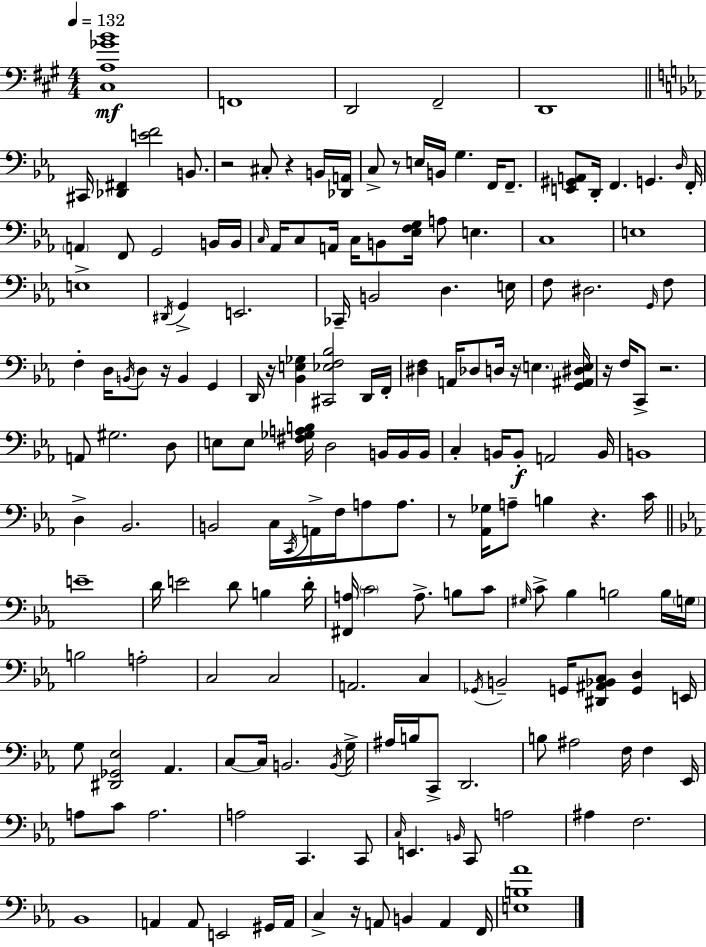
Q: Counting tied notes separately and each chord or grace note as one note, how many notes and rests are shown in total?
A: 182